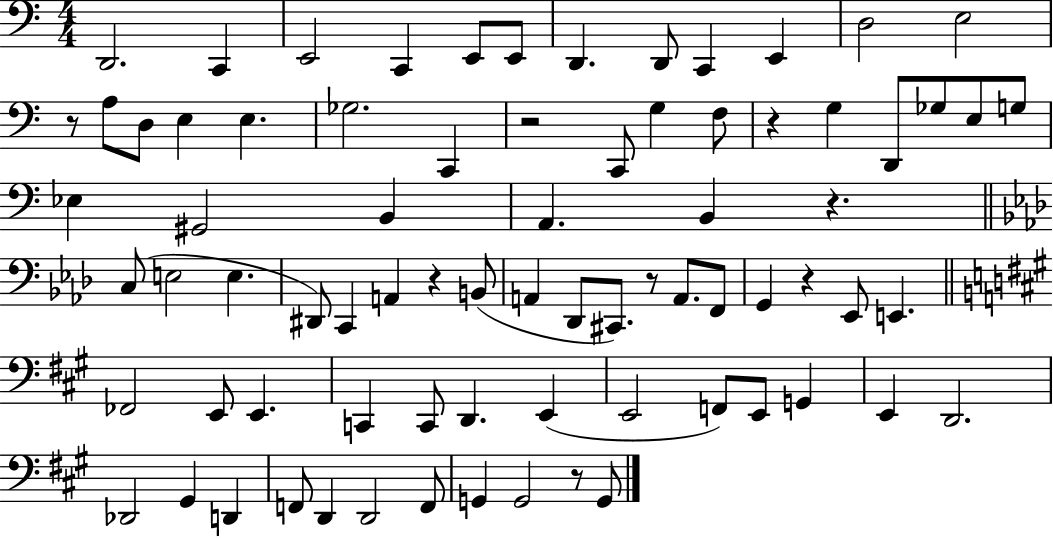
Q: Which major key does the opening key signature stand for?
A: C major